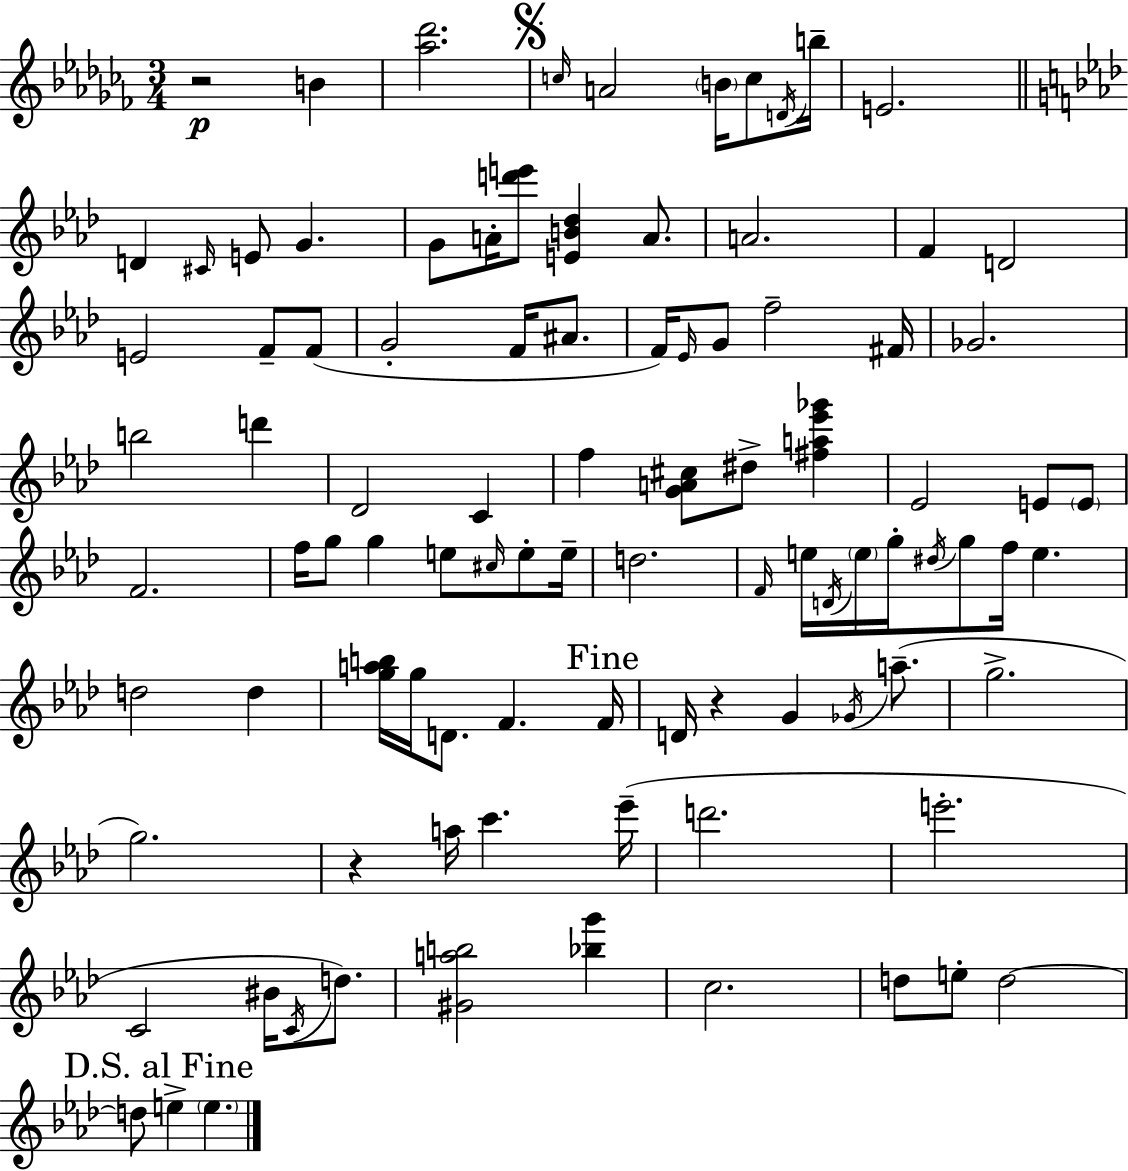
{
  \clef treble
  \numericTimeSignature
  \time 3/4
  \key aes \minor
  r2\p b'4 | <aes'' des'''>2. | \mark \markup { \musicglyph "scripts.segno" } \grace { c''16 } a'2 \parenthesize b'16 c''8 \acciaccatura { d'16 } b''16-- | e'2. | \break \bar "||" \break \key f \minor d'4 \grace { cis'16 } e'8 g'4. | g'8 a'16-. <d''' e'''>8 <e' b' des''>4 a'8. | a'2. | f'4 d'2 | \break e'2 f'8-- f'8( | g'2-. f'16 ais'8. | f'16) \grace { ees'16 } g'8 f''2-- fis'16 | ges'2. | \break b''2 d'''4 | des'2 c'4 | f''4 <g' a' cis''>8 dis''8-> <fis'' a'' ees''' ges'''>4 | ees'2 e'8 \parenthesize e'8 | \break f'2. | f''16 g''8 g''4 e''8 \grace { cis''16 } e''8-. e''16-- | d''2. | \grace { f'16 } e''16 \acciaccatura { d'16 } \parenthesize e''16 g''16-. \acciaccatura { dis''16 } g''8 f''16 e''4. | \break d''2 d''4 | <g'' a'' b''>16 g''16 d'8. f'4. f'16 | \once \override Score.RehearsalMark.break-visibility = #begin-of-line-invisible \once \override Score.RehearsalMark.self-alignment-X = #RIGHT \mark "Fine" d'16 r4 g'4 \acciaccatura { ges'16 } a''8.--( | g''2.-> | \break g''2.) | r4 a''16 c'''4. ees'''16--( | d'''2. | e'''2.-. | \break c'2 bis'16 \acciaccatura { c'16 }) d''8. | <gis' a'' b''>2 <bes'' g'''>4 | c''2. | d''8 e''8-. d''2~ | \break d''8 e''4-> \parenthesize e''4. | \once \override Score.RehearsalMark.break-visibility = #begin-of-line-invisible \once \override Score.RehearsalMark.self-alignment-X = #RIGHT \mark "D.S. al Fine" \bar "|."
}